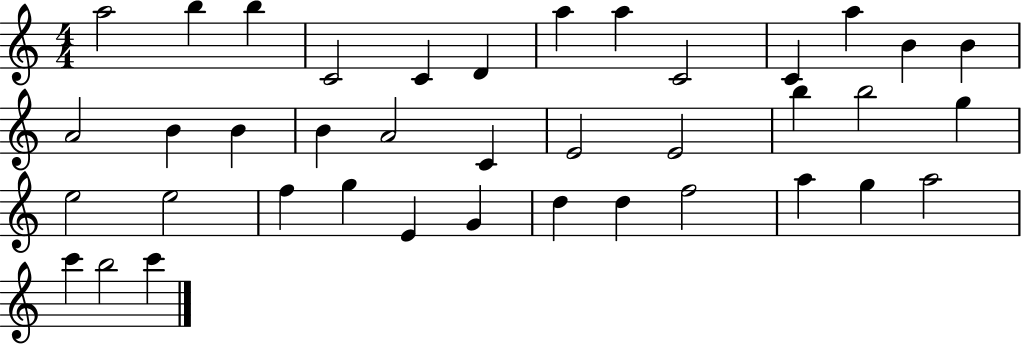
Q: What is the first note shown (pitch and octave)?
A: A5